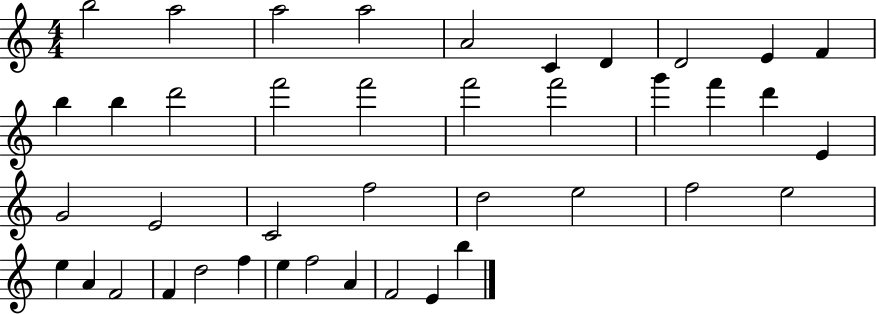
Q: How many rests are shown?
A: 0